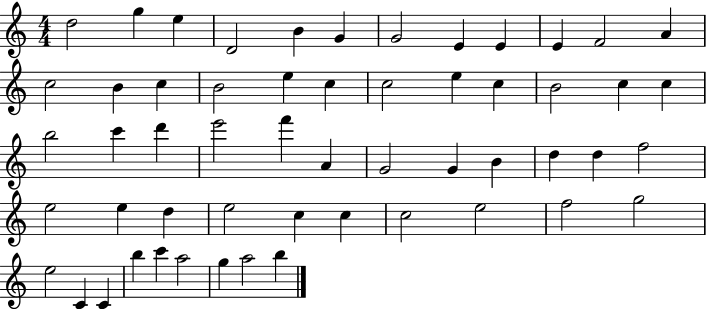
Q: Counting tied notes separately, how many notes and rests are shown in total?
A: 55